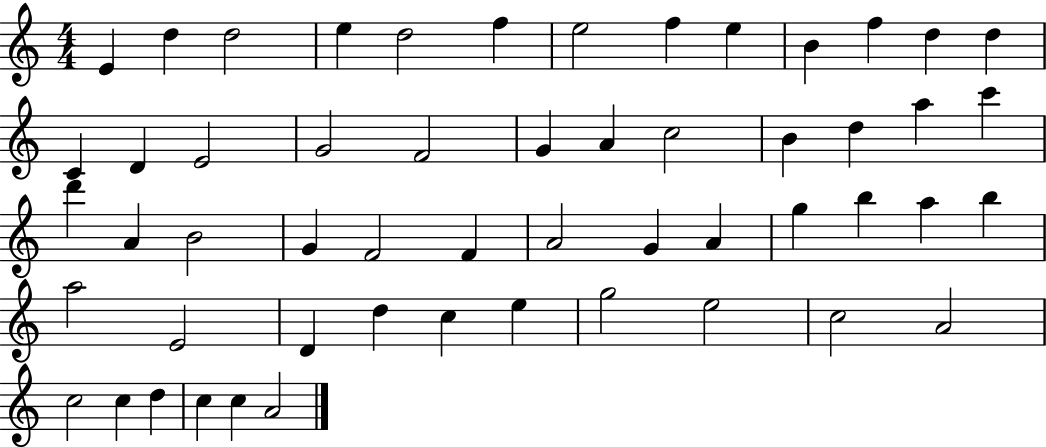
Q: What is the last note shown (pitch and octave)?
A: A4